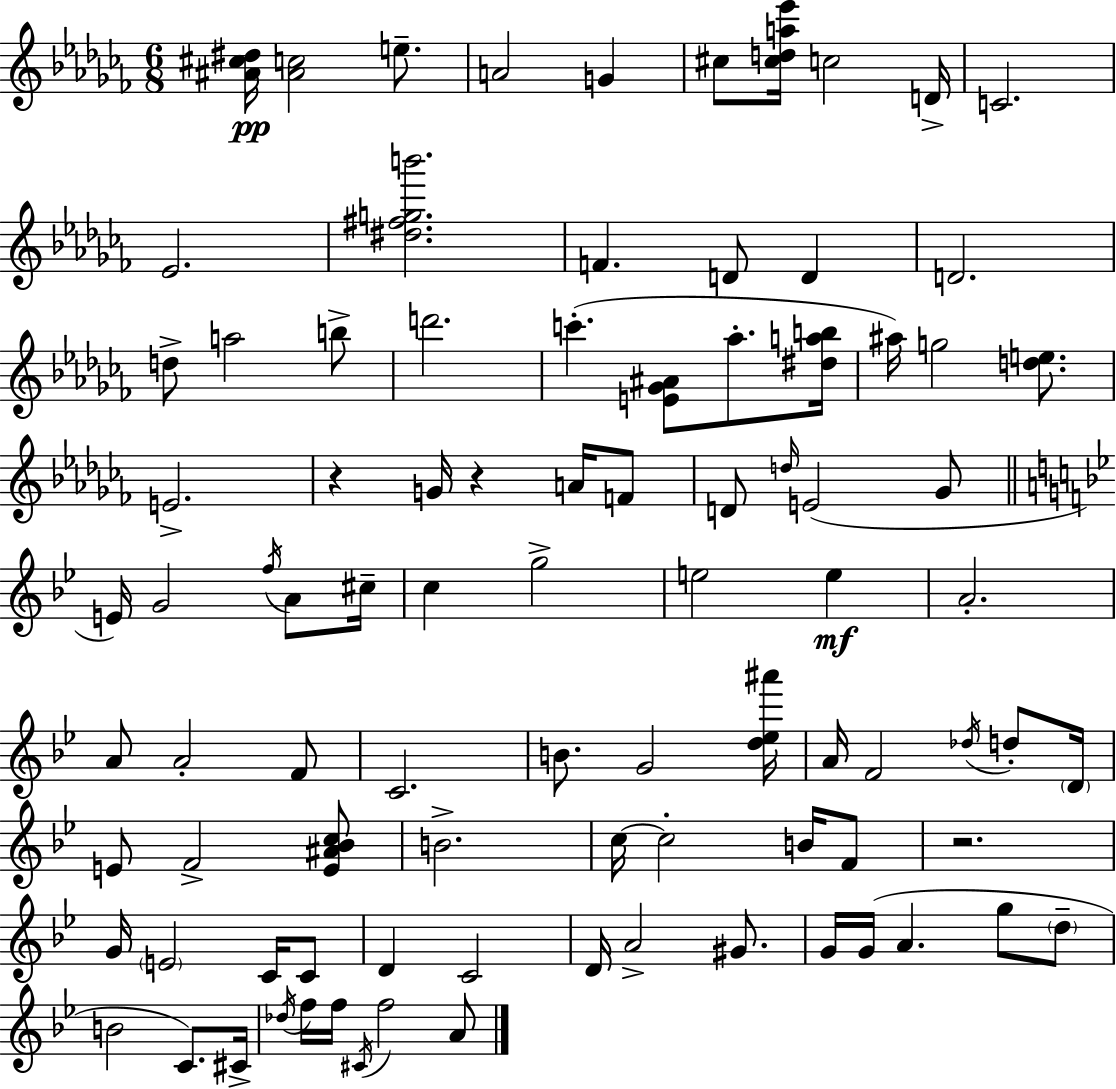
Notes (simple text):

[A#4,C#5,D#5]/s [A#4,C5]/h E5/e. A4/h G4/q C#5/e [C#5,D5,A5,Eb6]/s C5/h D4/s C4/h. Eb4/h. [D#5,F#5,G5,B6]/h. F4/q. D4/e D4/q D4/h. D5/e A5/h B5/e D6/h. C6/q. [E4,Gb4,A#4]/e Ab5/e. [D#5,A5,B5]/s A#5/s G5/h [D5,E5]/e. E4/h. R/q G4/s R/q A4/s F4/e D4/e {D5/s} E4/h Gb4/e E4/s G4/h {F5/s} A4/e C#5/s C5/q G5/h E5/h E5/q A4/h. A4/e A4/h F4/e C4/h. B4/e. G4/h [D5,Eb5,A#6]/s A4/s F4/h {Db5/s} D5/e D4/s E4/e F4/h [E4,A#4,Bb4,C5]/e B4/h. C5/s C5/h B4/s F4/e R/h. G4/s E4/h C4/s C4/e D4/q C4/h D4/s A4/h G#4/e. G4/s G4/s A4/q. G5/e D5/e B4/h C4/e. C#4/s {Db5/s} F5/s F5/s {C#4/s} F5/h A4/e